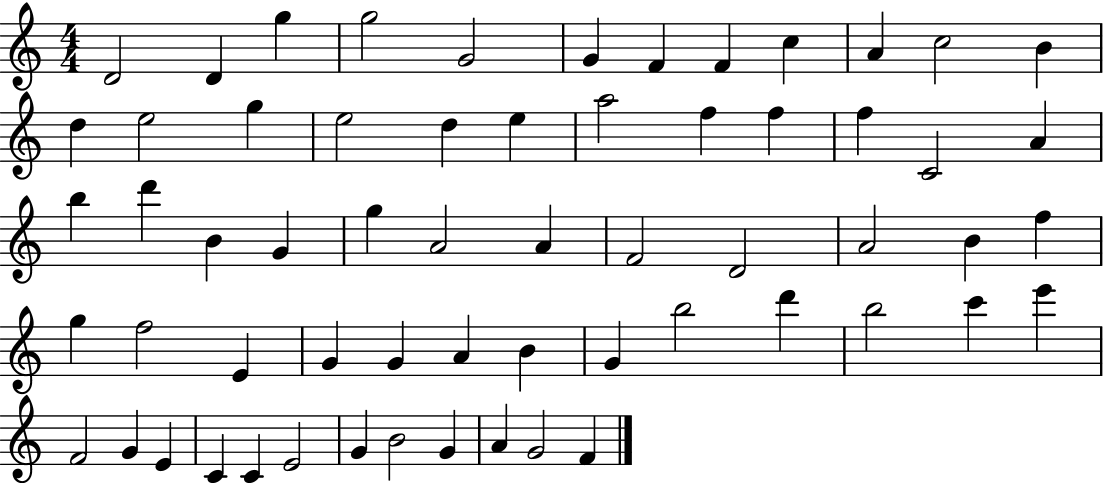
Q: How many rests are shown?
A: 0